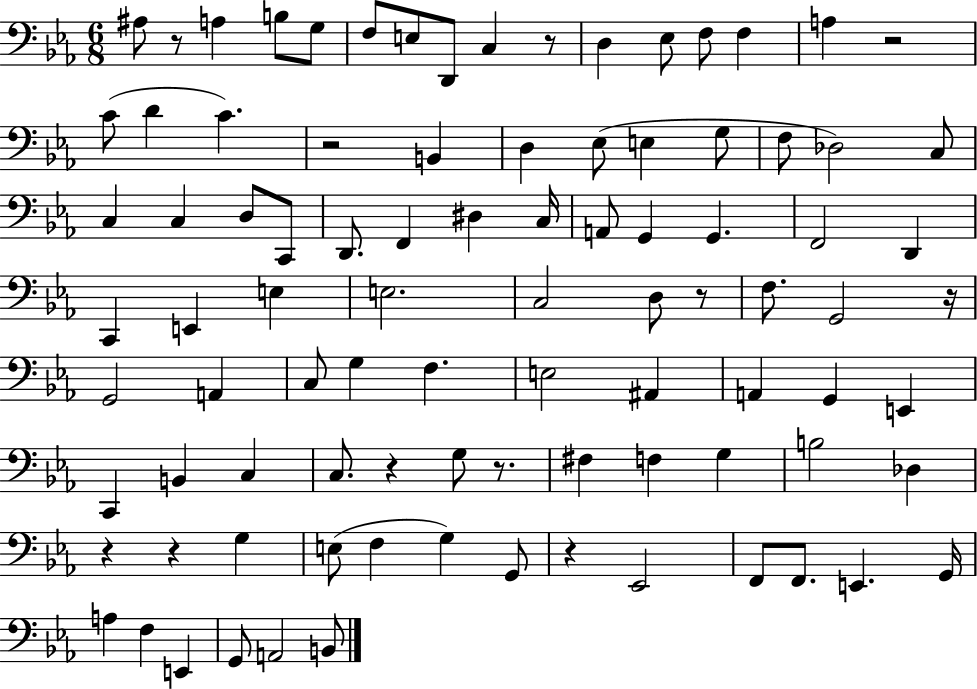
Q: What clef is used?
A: bass